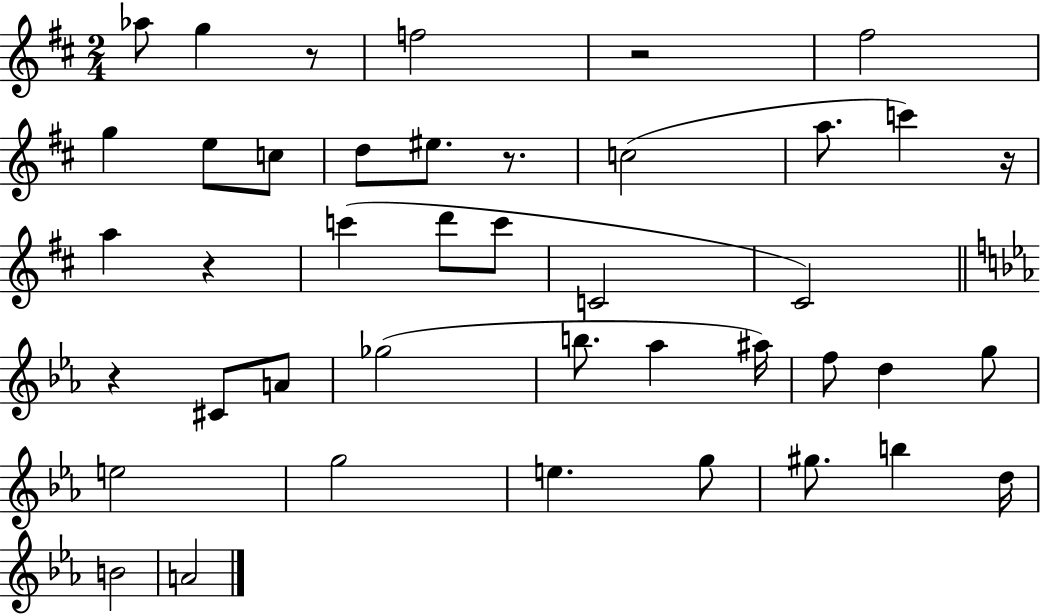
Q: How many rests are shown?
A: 6